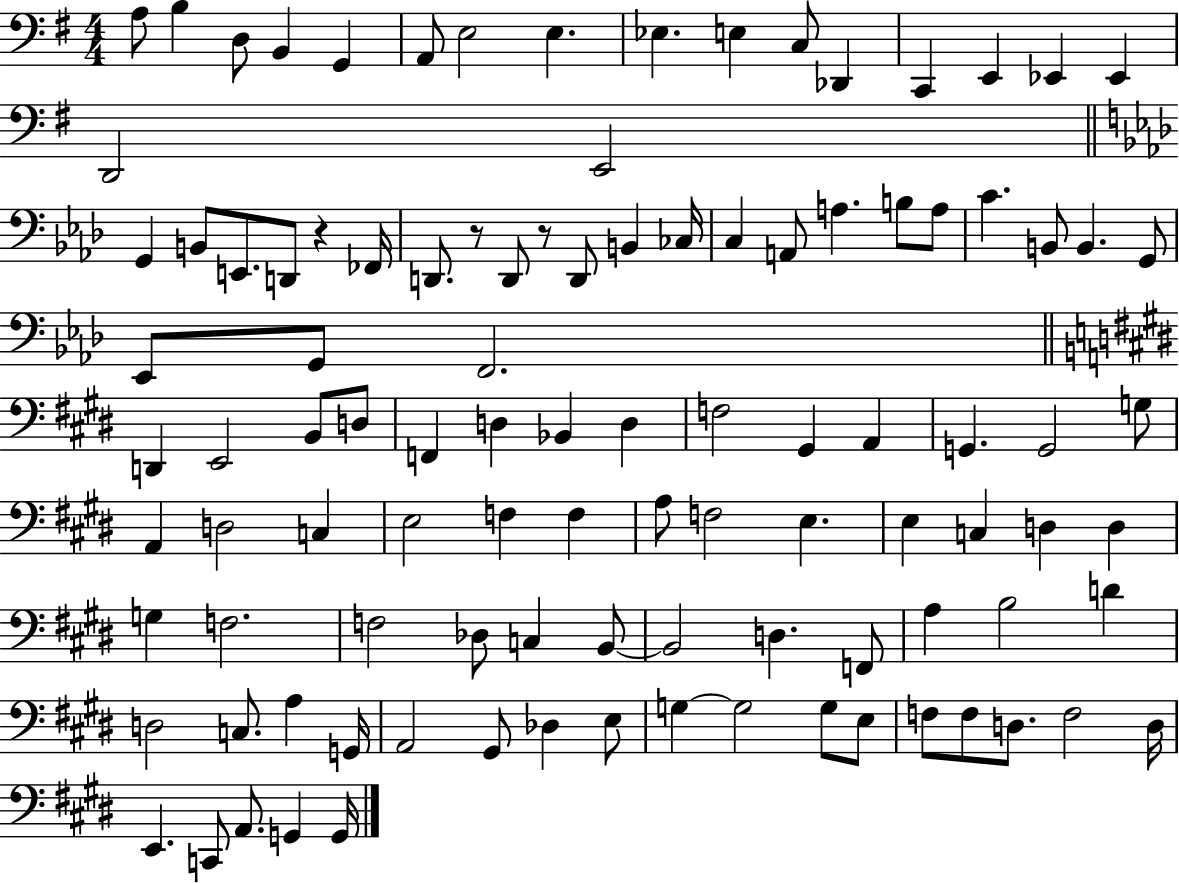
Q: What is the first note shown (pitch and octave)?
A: A3